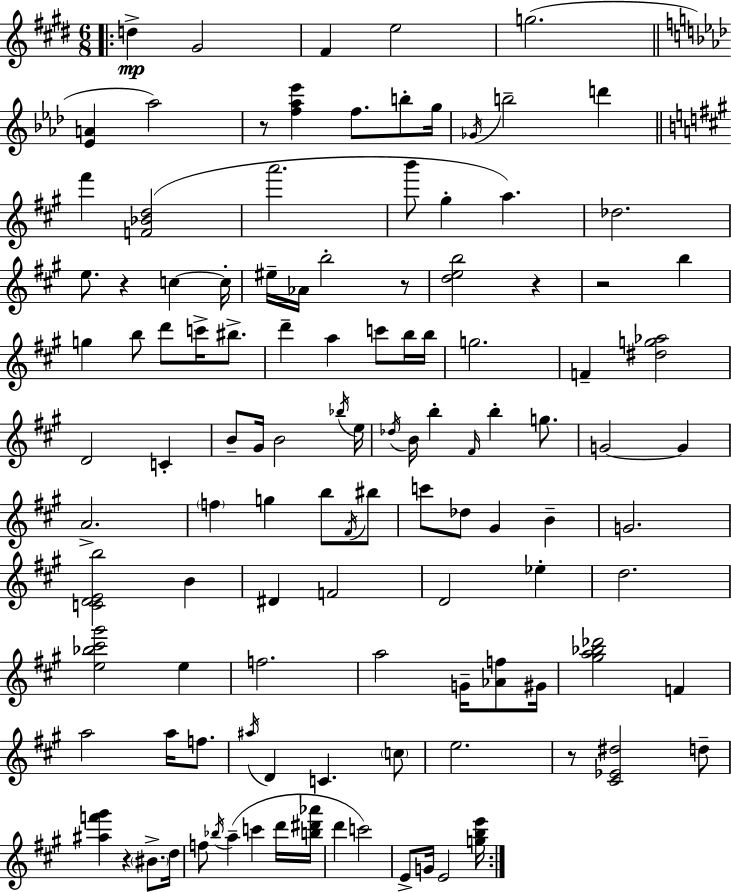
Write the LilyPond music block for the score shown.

{
  \clef treble
  \numericTimeSignature
  \time 6/8
  \key e \major
  \repeat volta 2 { \bar ".|:" d''4->\mp gis'2 | fis'4 e''2 | g''2.( | \bar "||" \break \key aes \major <ees' a'>4 aes''2) | r8 <f'' aes'' ees'''>4 f''8. b''8-. g''16 | \acciaccatura { ges'16 } b''2-- d'''4 | \bar "||" \break \key a \major fis'''4 <f' bes' d''>2( | a'''2. | b'''8 gis''4-. a''4.) | des''2. | \break e''8. r4 c''4~ c''16-. | eis''16-- aes'16 b''2-. r8 | <d'' e'' b''>2 r4 | r2 b''4 | \break g''4 b''8 d'''8 c'''16-> bis''8.-> | d'''4-- a''4 c'''8 b''16 b''16 | g''2. | f'4-- <dis'' g'' aes''>2 | \break d'2 c'4-. | b'8-- gis'16 b'2 \acciaccatura { bes''16 } e''16 | \acciaccatura { des''16 } b'16 b''4-. \grace { fis'16 } b''4-. g''8. | g'2~ g'4 | \break a'2.-> | \parenthesize f''4 g''4 b''8 \acciaccatura { fis'16 } bis''8 | c'''8 des''8 gis'4 b'4-- | g'2. | \break <c' d' e' b''>2 b'4 | dis'4 f'2 | d'2 ees''4-. | d''2. | \break <e'' bes'' cis''' gis'''>2 e''4 | f''2. | a''2 g'16-- <aes' f''>8 gis'16 | <gis'' a'' bes'' des'''>2 f'4 | \break a''2 a''16 f''8. | \acciaccatura { ais''16 } d'4 c'4. \parenthesize c''8 | e''2. | r8 <cis' ees' dis''>2 d''8-- | \break <ais'' f''' gis'''>4 r4 \parenthesize bis'8.-> d''16 | f''8 \acciaccatura { bes''16 } a''4--( c'''4 d'''16 <b'' dis''' aes'''>16 | d'''4 c'''2) | e'8-> g'16 e'2 <g'' b'' e'''>16 | \break }
}